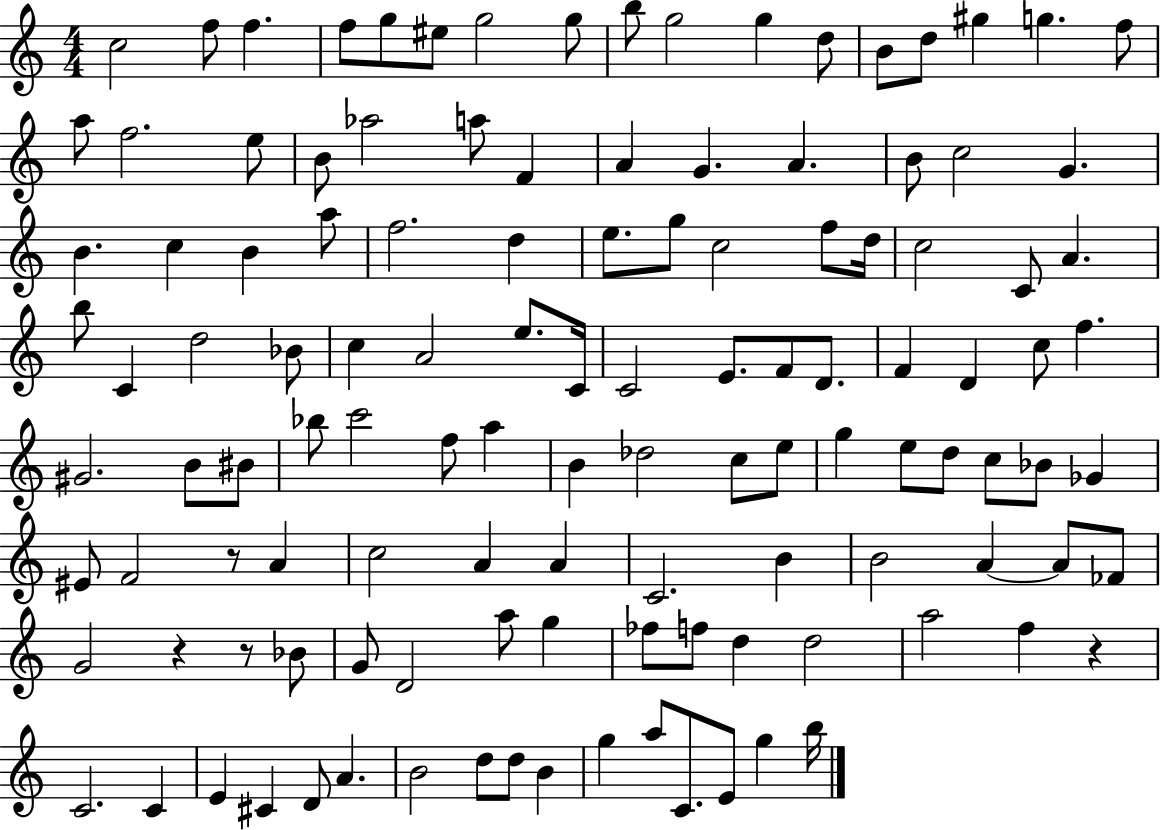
C5/h F5/e F5/q. F5/e G5/e E#5/e G5/h G5/e B5/e G5/h G5/q D5/e B4/e D5/e G#5/q G5/q. F5/e A5/e F5/h. E5/e B4/e Ab5/h A5/e F4/q A4/q G4/q. A4/q. B4/e C5/h G4/q. B4/q. C5/q B4/q A5/e F5/h. D5/q E5/e. G5/e C5/h F5/e D5/s C5/h C4/e A4/q. B5/e C4/q D5/h Bb4/e C5/q A4/h E5/e. C4/s C4/h E4/e. F4/e D4/e. F4/q D4/q C5/e F5/q. G#4/h. B4/e B#4/e Bb5/e C6/h F5/e A5/q B4/q Db5/h C5/e E5/e G5/q E5/e D5/e C5/e Bb4/e Gb4/q E#4/e F4/h R/e A4/q C5/h A4/q A4/q C4/h. B4/q B4/h A4/q A4/e Fb4/e G4/h R/q R/e Bb4/e G4/e D4/h A5/e G5/q Fb5/e F5/e D5/q D5/h A5/h F5/q R/q C4/h. C4/q E4/q C#4/q D4/e A4/q. B4/h D5/e D5/e B4/q G5/q A5/e C4/e. E4/e G5/q B5/s